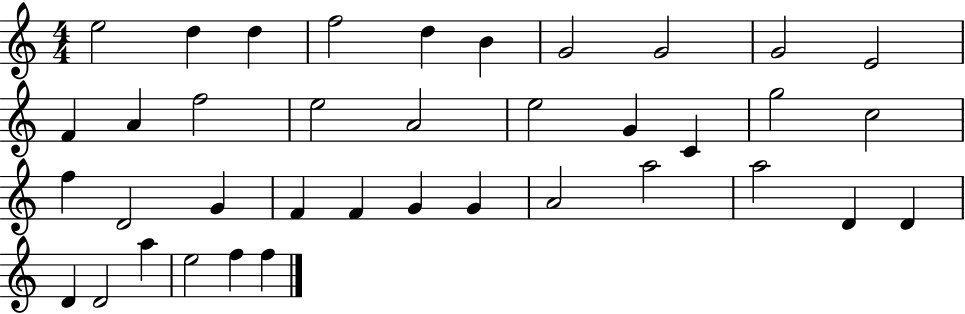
{
  \clef treble
  \numericTimeSignature
  \time 4/4
  \key c \major
  e''2 d''4 d''4 | f''2 d''4 b'4 | g'2 g'2 | g'2 e'2 | \break f'4 a'4 f''2 | e''2 a'2 | e''2 g'4 c'4 | g''2 c''2 | \break f''4 d'2 g'4 | f'4 f'4 g'4 g'4 | a'2 a''2 | a''2 d'4 d'4 | \break d'4 d'2 a''4 | e''2 f''4 f''4 | \bar "|."
}